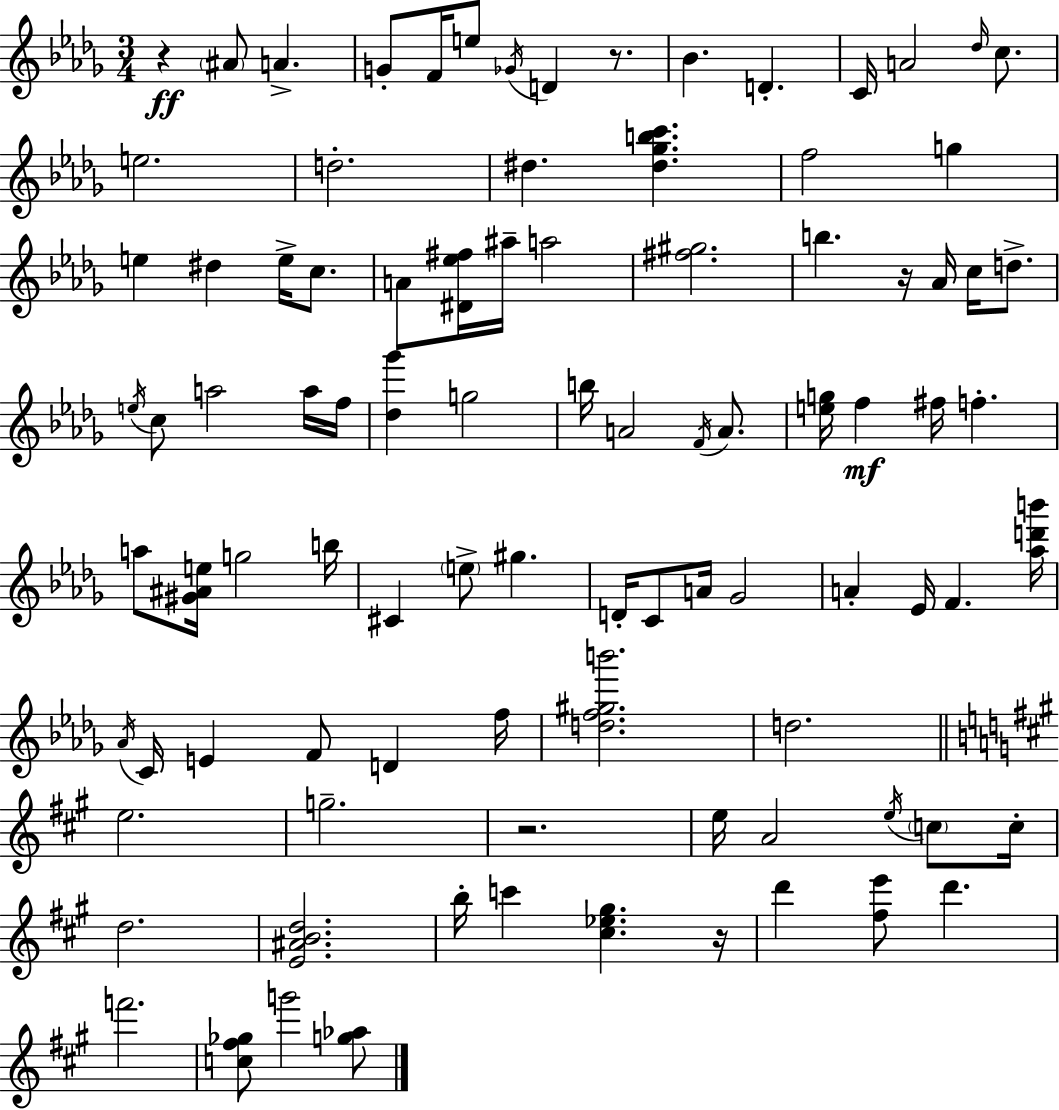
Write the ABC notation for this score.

X:1
T:
M:3/4
L:1/8
K:Bbm
!ff!z2 ^A !accent!=A3 | .=G F/2 =e {/_G/2} =D2 z3/2 | B3 .=D3 | C/2 =A4 {d/2} c3/2 |
=e6 | .=d6 | ^d3 [^dg=bc']3 | f4 =g2 |
=e2 ^d2 !accent!=e/2 c3/2 | =A [^De^f]/2 !tenuto!^a/2 =a4 | [^f^g]6 | =b3 z/2 A/2 c/2 !accent!=d3/2 |
{/=e/2} c =a4 =a/2 f/2 | [dg']2 =g4 | =b/2 =A4 {/F/2} =A3/2 | [=e=g]/2 !mf!f2 ^f/2 .=f3 |
=a [^G^A=e]/2 =g4 =b/2 | ^C2 !accent!=e ^g3 | .=D/2 C =A/2 G4 | .=A2 E/2 F3 [_a=d'=b']/2 |
{/A/2} C/2 =E2 F =D2 f/2 | [=df^g=b']6 | =d6 ||
K:A
e6 | !tenuto!=g6 | z6 | e/2 A4 {/e/2} =c .=c/2 |
d6 | [E^ABd]6 | .b/2 =c'2 [^c_eg]3 z/2 | d'2 [fe'] d'3 |
=f'6 | [=cf_g] =g'4 [=g_a] |]